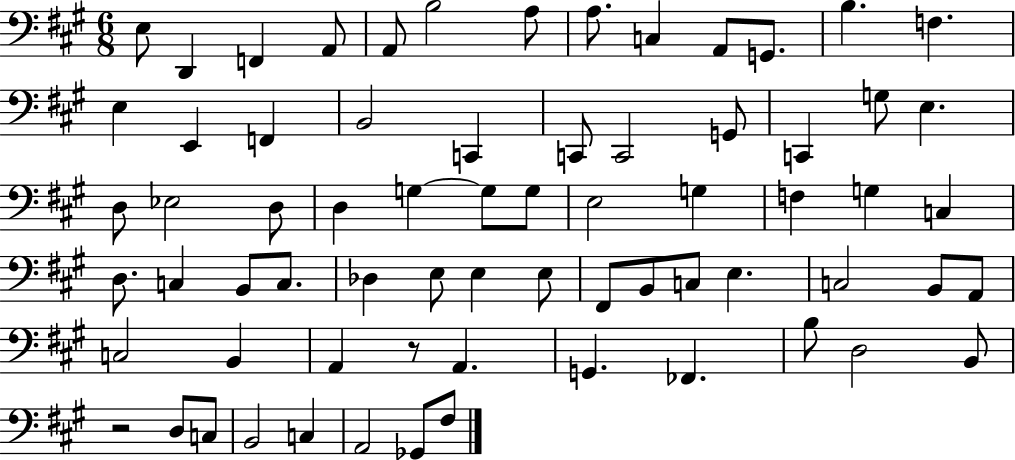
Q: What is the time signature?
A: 6/8